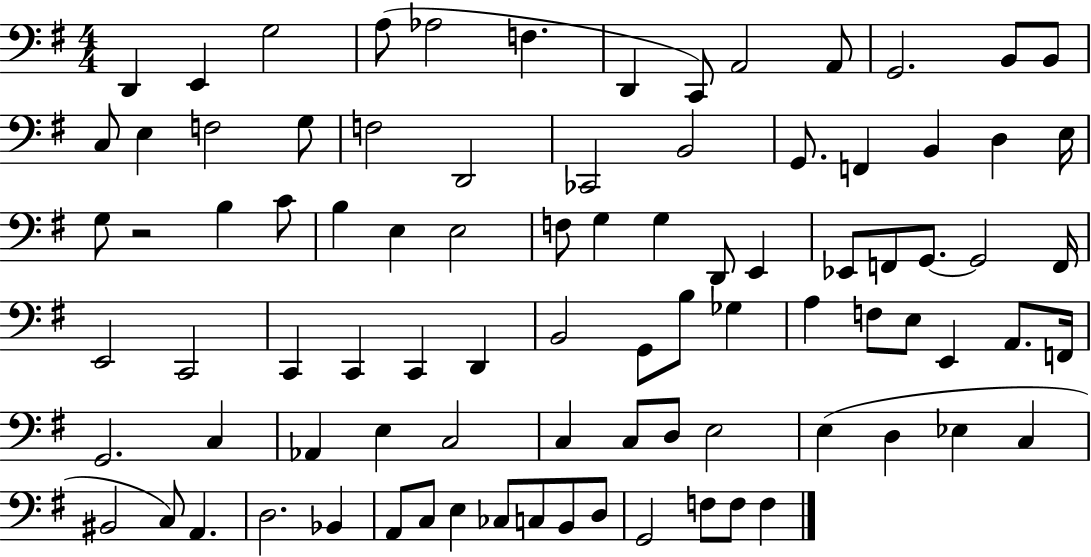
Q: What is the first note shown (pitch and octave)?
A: D2